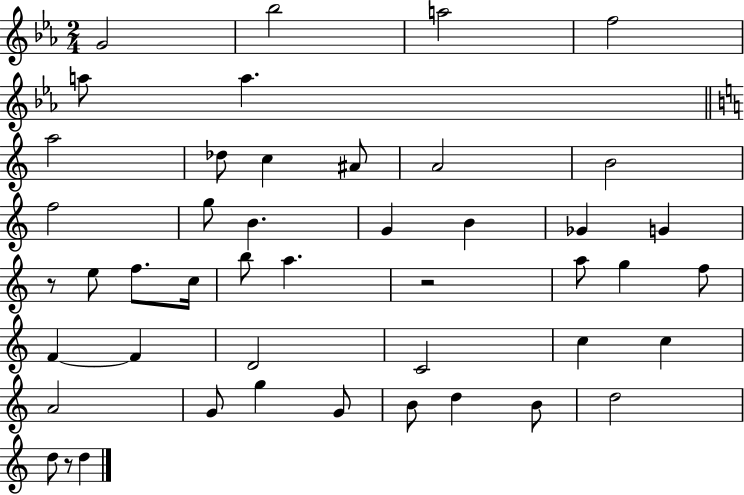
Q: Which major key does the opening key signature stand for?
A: Eb major